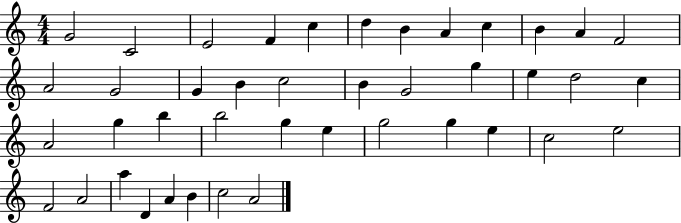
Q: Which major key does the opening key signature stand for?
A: C major